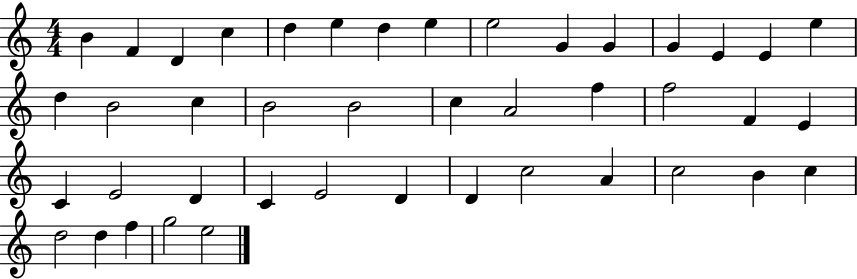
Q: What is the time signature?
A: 4/4